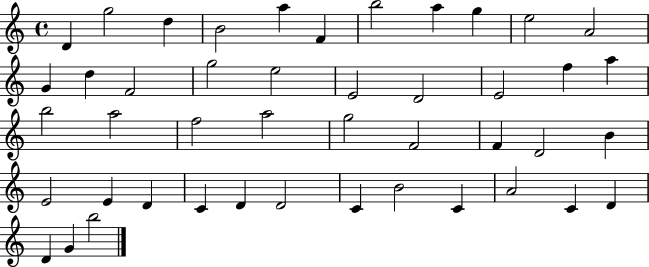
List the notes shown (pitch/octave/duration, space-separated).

D4/q G5/h D5/q B4/h A5/q F4/q B5/h A5/q G5/q E5/h A4/h G4/q D5/q F4/h G5/h E5/h E4/h D4/h E4/h F5/q A5/q B5/h A5/h F5/h A5/h G5/h F4/h F4/q D4/h B4/q E4/h E4/q D4/q C4/q D4/q D4/h C4/q B4/h C4/q A4/h C4/q D4/q D4/q G4/q B5/h